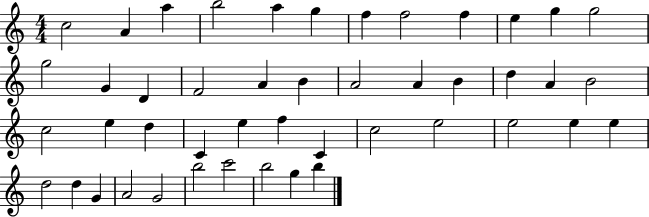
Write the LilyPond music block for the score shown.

{
  \clef treble
  \numericTimeSignature
  \time 4/4
  \key c \major
  c''2 a'4 a''4 | b''2 a''4 g''4 | f''4 f''2 f''4 | e''4 g''4 g''2 | \break g''2 g'4 d'4 | f'2 a'4 b'4 | a'2 a'4 b'4 | d''4 a'4 b'2 | \break c''2 e''4 d''4 | c'4 e''4 f''4 c'4 | c''2 e''2 | e''2 e''4 e''4 | \break d''2 d''4 g'4 | a'2 g'2 | b''2 c'''2 | b''2 g''4 b''4 | \break \bar "|."
}